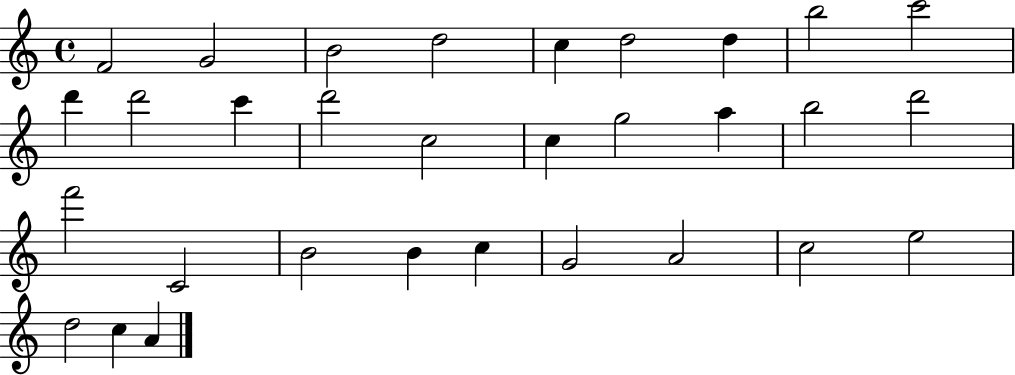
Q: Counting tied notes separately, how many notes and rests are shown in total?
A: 31